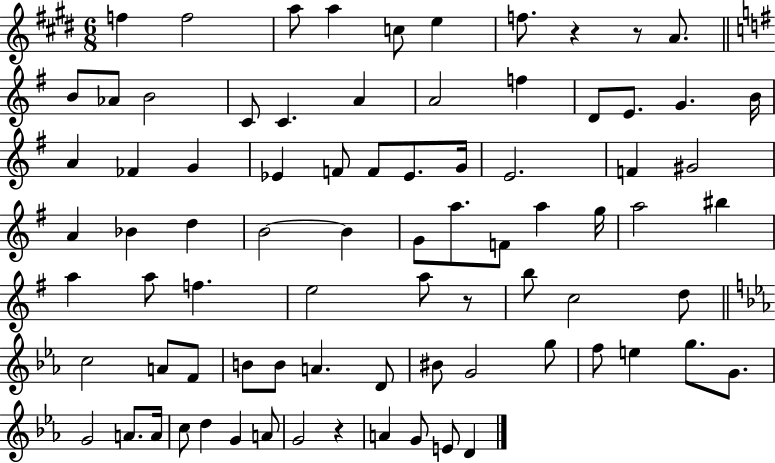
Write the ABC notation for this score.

X:1
T:
M:6/8
L:1/8
K:E
=f2 =f4 | a a2 =c e2 | =f3/2 z2 z A3/2 ||
K:G
B _A B4 | C C3 A2 | A4 =f2 | D E3/2 G3 B/2 |
A2 _F2 G2 | _E2 =F =F _E3/2 G/2 | E6 | =F2 ^G4 |
A2 _B2 d2 | B4- B2 | G a3/2 =F a2 g/2 | a4 ^b2 |
a2 a =f3 | e4 a z | b c4 d ||
K:Cm
c4 =A F | =B =B =A3 D | ^B G4 g | f =e2 g3/2 G3/2 |
G4 =A3/2 =A/2 | c d2 G2 =A | G4 z2 | =A2 G =E D2 |]